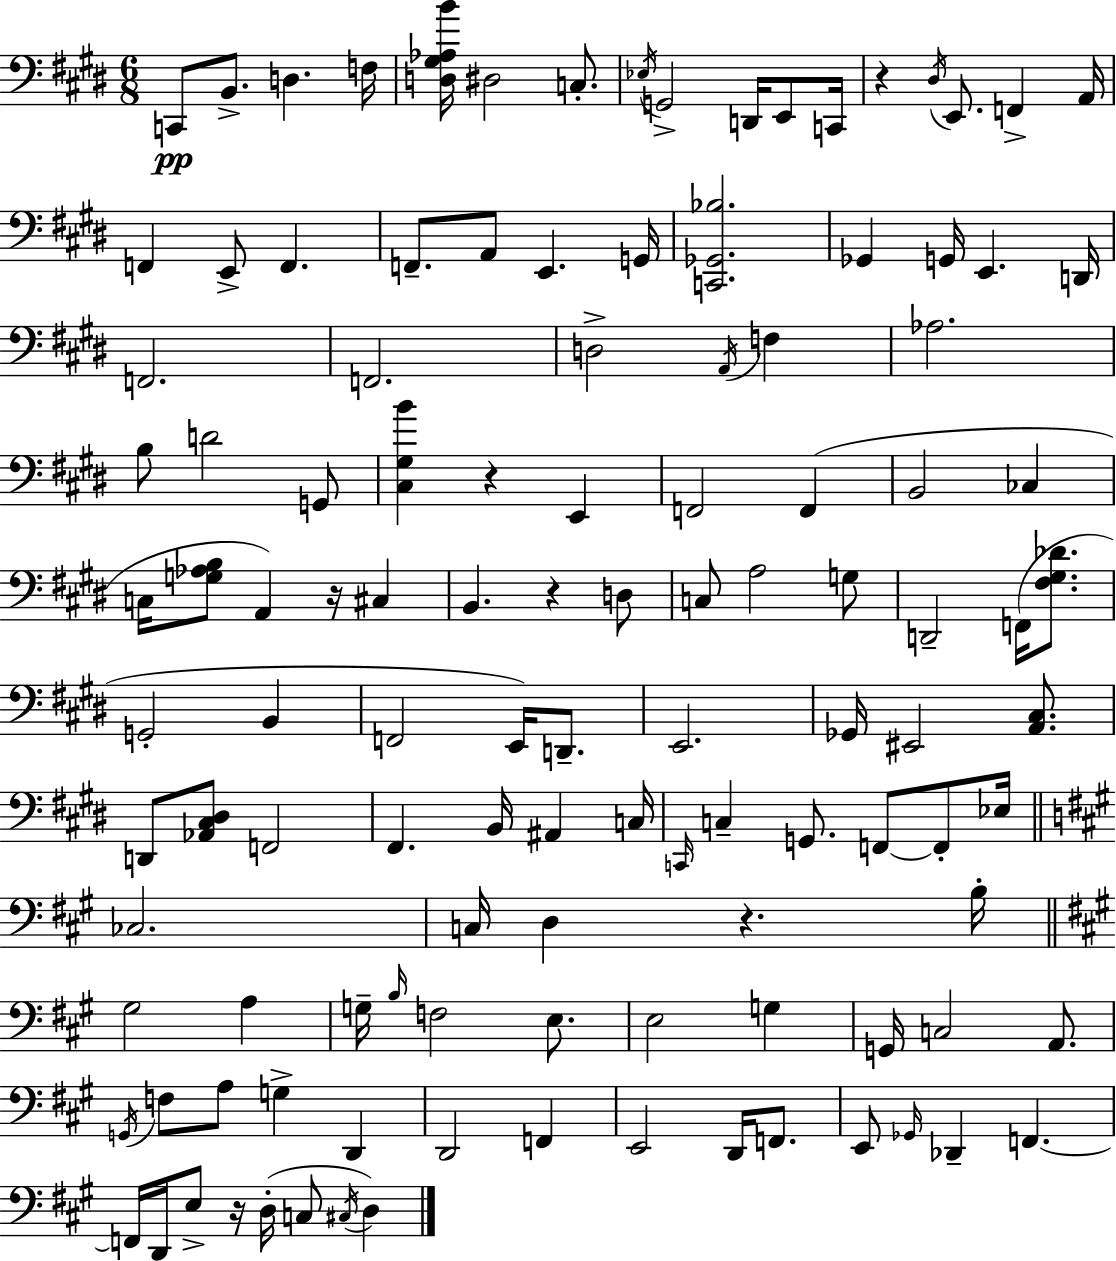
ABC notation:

X:1
T:
M:6/8
L:1/8
K:E clef=bass
!pp!=C,, !accent!B,,3/2 =D,3 =F,/2 | [=D,G,_A,B]/2 ^D,4 .=C,3/2 | {/_E,/2} !accent!=G,,4 =D,,/2 =E,, =C,,/2 | z2 {/D,/2} E,,3/2 !accent!=F,,2 A,,/2 |
=F,,2 !accent!E,, =F,,3 | !tenuto!=F,,3/2 A,, E,,3 =G,,/2 | [=C,,_G,,_B,]6 | _G,,2 =G,,/2 E,,3 =D,,/2 |
=F,,6 | =F,,6 | !accent!=D,4 {/A,,/2} =F,2 | _A,6 |
B, =D4 =G,, | [C,G,B]2 z2 E,,2 | =F,,4 (=F,,2 | B,,4 _C,2 |
=C,/2 [=G,_A,B,] =A,,2) z/2 ^C,2 | B,,3 z2 =D, | =C, A,4 =G, | !tenuto!=D,,4 (=F,,/2 [^F,G,_D]3/2 |
.=G,,4 B,,2 | =F,,4 E,,/2) !tenuto!=D,,3/2 | E,,6 | _G,,/2 ^E,,4 [A,,C,]3/2 |
=D,, [_A,,C,^D,] =F,,4 | F,,3 B,,/2 ^A,,2 =C,/2 | {=C,,/2} !tenuto!=C,2 =G,,3/2 =F,,- .=F,, _E,/2 ||
K:A clef=bass
_C,6 | =C,/2 D,2 z3 .B,/2 ||
K:A clef=bass
G,4 A,2 | !tenuto!=G,/2 {B,/2} =F,4 E,3/2 | E,4 =G,2 | =G,,/2 =C,4 A,,3/2 |
{/=G,,/2} =F, A, !accent!=G,2 D,,2 | D,,4 =F,,2 | E,,4 D,,/2 =F,,3/2 | E,, {_G,,/2} !tenuto!_D,,2 =F,,3- |
=F,,/2 D,,/2 !accent!E, z/2 (.D,/2 =C, {/^C,/2} D,2) |]